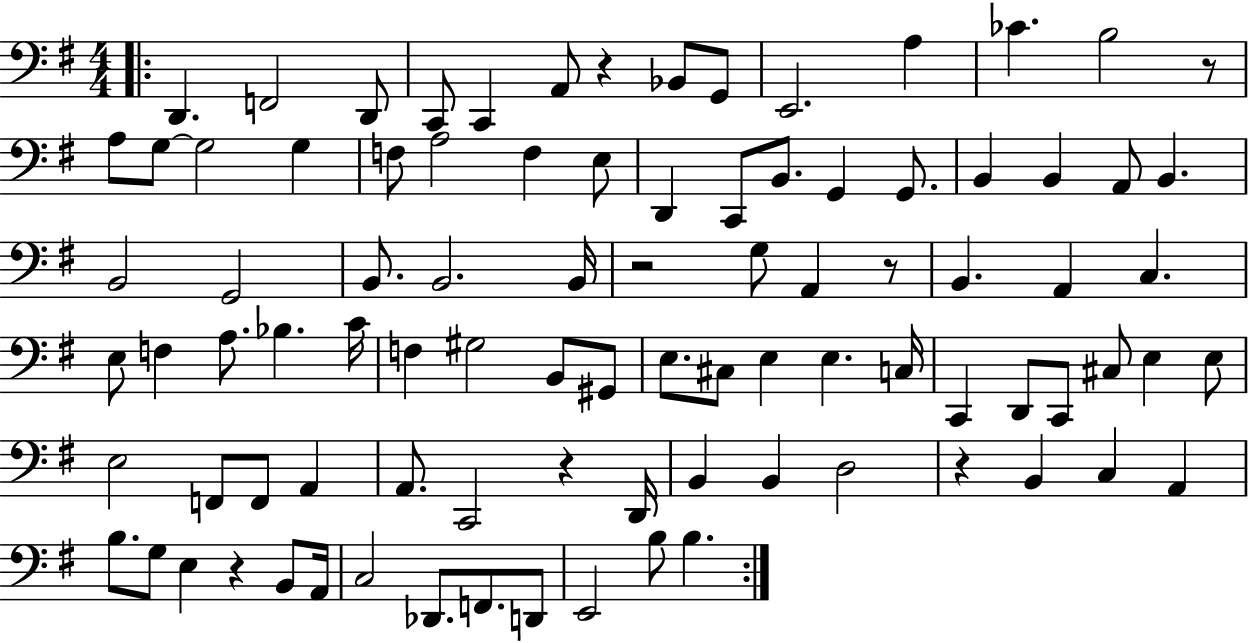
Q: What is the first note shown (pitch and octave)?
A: D2